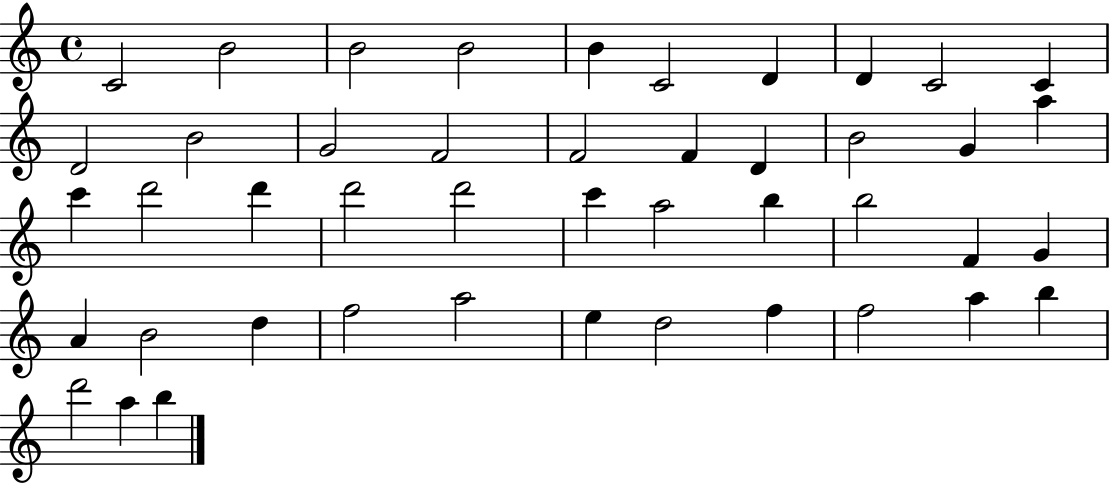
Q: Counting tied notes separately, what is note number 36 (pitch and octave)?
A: A5